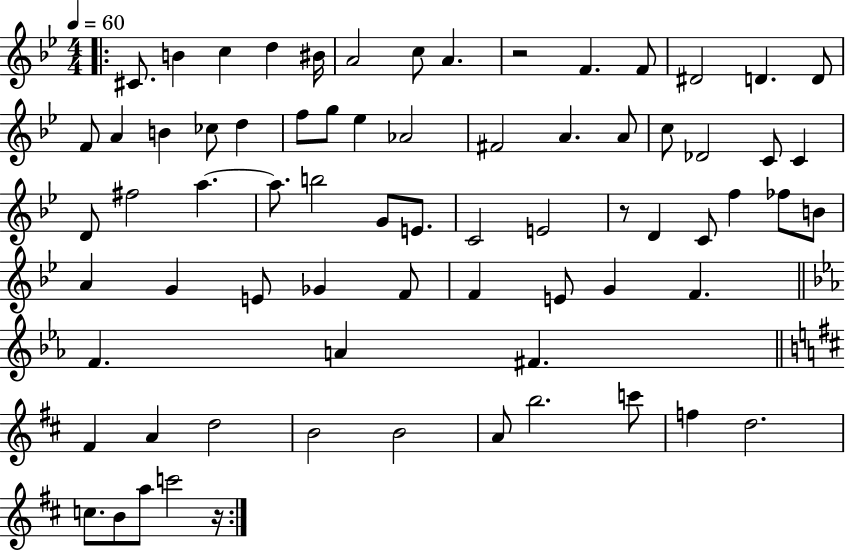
{
  \clef treble
  \numericTimeSignature
  \time 4/4
  \key bes \major
  \tempo 4 = 60
  \repeat volta 2 { \bar ".|:" cis'8. b'4 c''4 d''4 bis'16 | a'2 c''8 a'4. | r2 f'4. f'8 | dis'2 d'4. d'8 | \break f'8 a'4 b'4 ces''8 d''4 | f''8 g''8 ees''4 aes'2 | fis'2 a'4. a'8 | c''8 des'2 c'8 c'4 | \break d'8 fis''2 a''4.~ | a''8. b''2 g'8 e'8. | c'2 e'2 | r8 d'4 c'8 f''4 fes''8 b'8 | \break a'4 g'4 e'8 ges'4 f'8 | f'4 e'8 g'4 f'4. | \bar "||" \break \key c \minor f'4. a'4 fis'4. | \bar "||" \break \key d \major fis'4 a'4 d''2 | b'2 b'2 | a'8 b''2. c'''8 | f''4 d''2. | \break c''8. b'8 a''8 c'''2 r16 | }
}